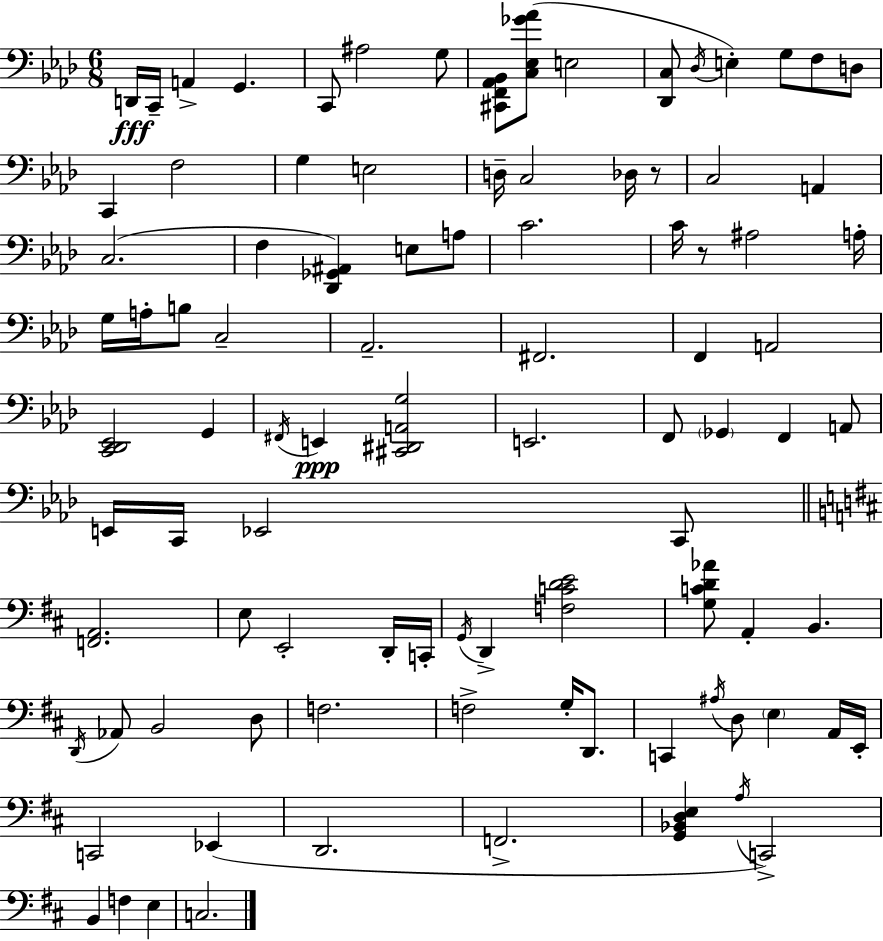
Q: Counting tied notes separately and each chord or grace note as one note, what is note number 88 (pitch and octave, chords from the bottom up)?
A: C2